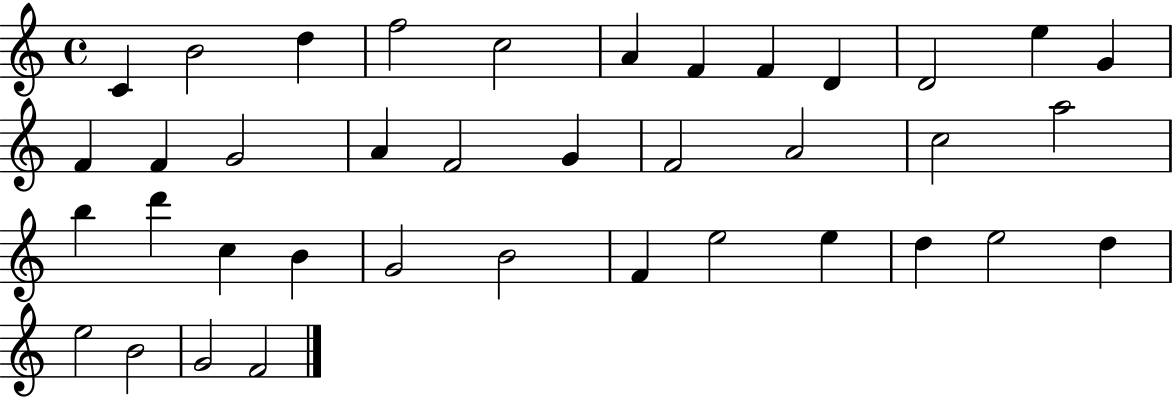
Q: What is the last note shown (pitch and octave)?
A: F4